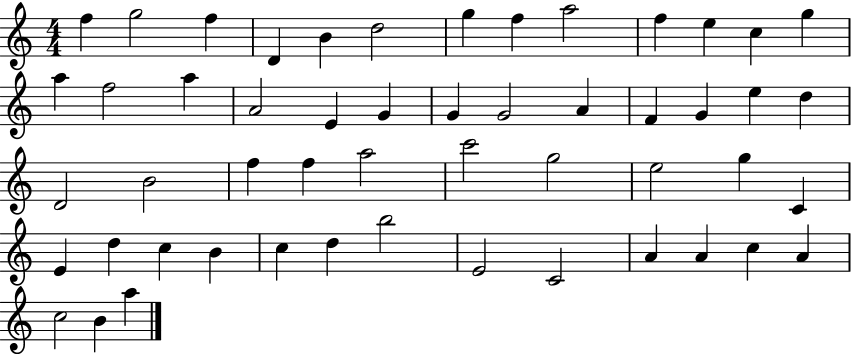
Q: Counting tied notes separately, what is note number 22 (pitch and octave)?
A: A4